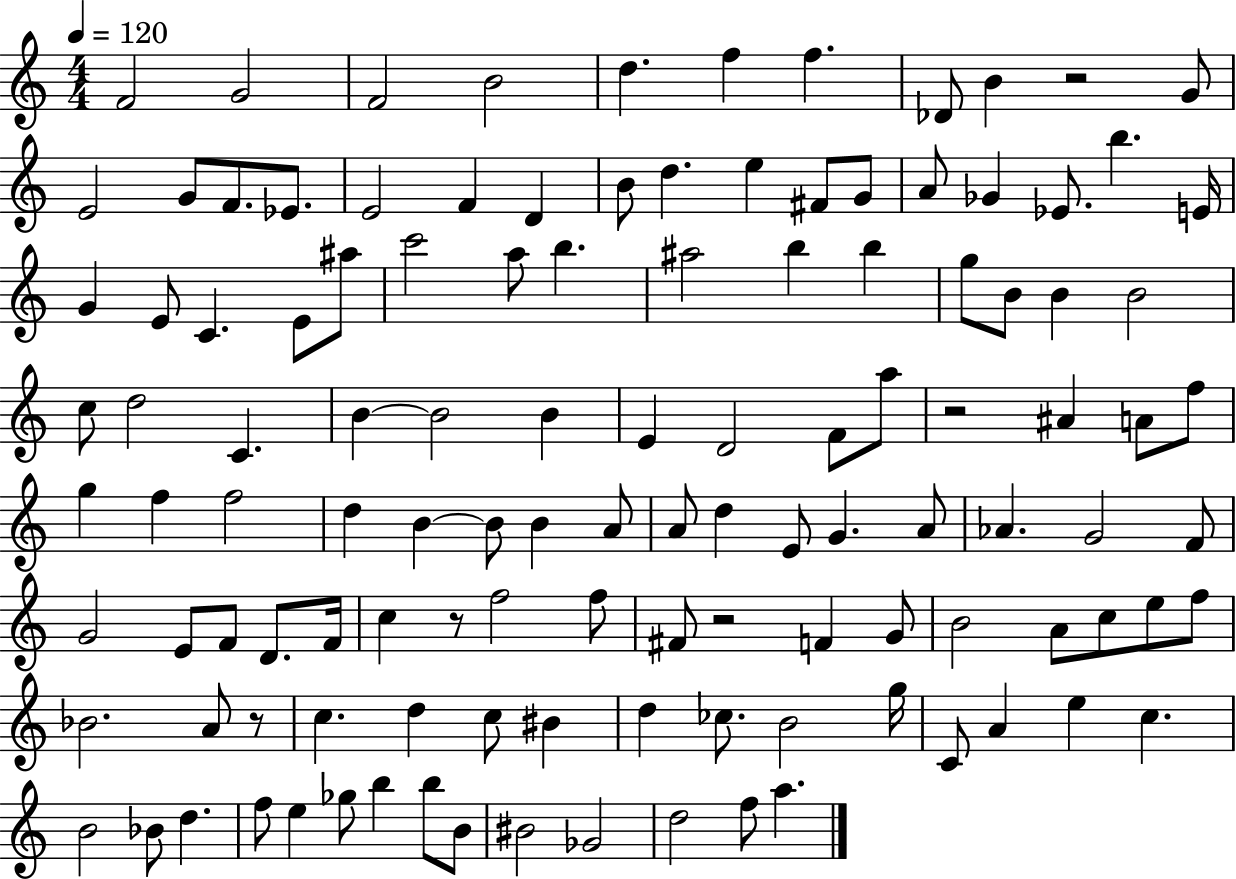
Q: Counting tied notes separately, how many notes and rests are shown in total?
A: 120